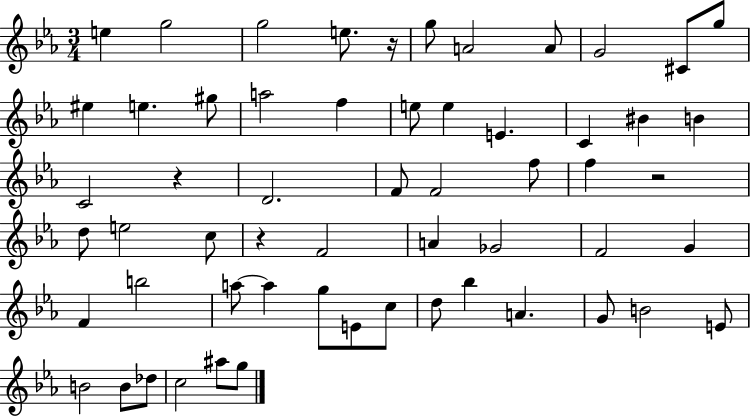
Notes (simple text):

E5/q G5/h G5/h E5/e. R/s G5/e A4/h A4/e G4/h C#4/e G5/e E#5/q E5/q. G#5/e A5/h F5/q E5/e E5/q E4/q. C4/q B#4/q B4/q C4/h R/q D4/h. F4/e F4/h F5/e F5/q R/h D5/e E5/h C5/e R/q F4/h A4/q Gb4/h F4/h G4/q F4/q B5/h A5/e A5/q G5/e E4/e C5/e D5/e Bb5/q A4/q. G4/e B4/h E4/e B4/h B4/e Db5/e C5/h A#5/e G5/e